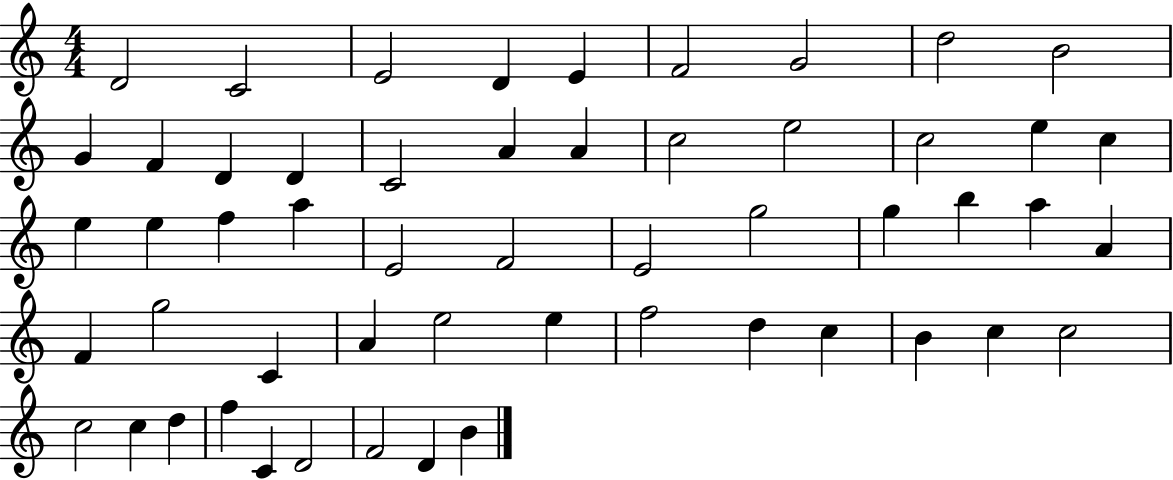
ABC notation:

X:1
T:
M:4/4
L:1/8
K:C
D4 C4 | E4 D2 E2 | F4 G4 | d4 B4 |
G2 F2 D2 D2 | C4 A2 A2 | c4 e4 | c4 e2 c2 |
e2 e2 f2 a2 | E4 F4 | E4 g4 | g2 b2 a2 A2 |
F2 g4 C2 | A2 e4 e2 | f4 d2 c2 | B2 c2 c4 |
c4 c2 d2 | f2 C2 D4 | F4 D2 B2 |]